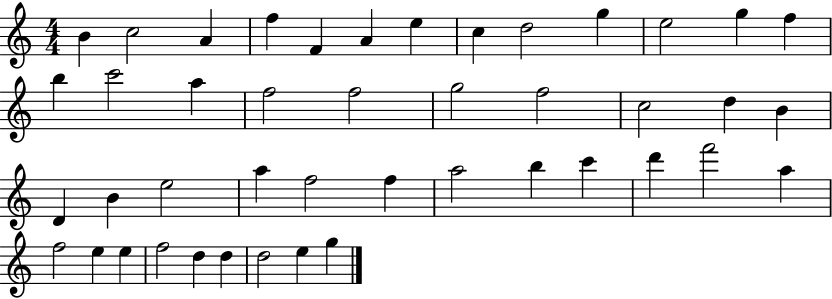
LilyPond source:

{
  \clef treble
  \numericTimeSignature
  \time 4/4
  \key c \major
  b'4 c''2 a'4 | f''4 f'4 a'4 e''4 | c''4 d''2 g''4 | e''2 g''4 f''4 | \break b''4 c'''2 a''4 | f''2 f''2 | g''2 f''2 | c''2 d''4 b'4 | \break d'4 b'4 e''2 | a''4 f''2 f''4 | a''2 b''4 c'''4 | d'''4 f'''2 a''4 | \break f''2 e''4 e''4 | f''2 d''4 d''4 | d''2 e''4 g''4 | \bar "|."
}